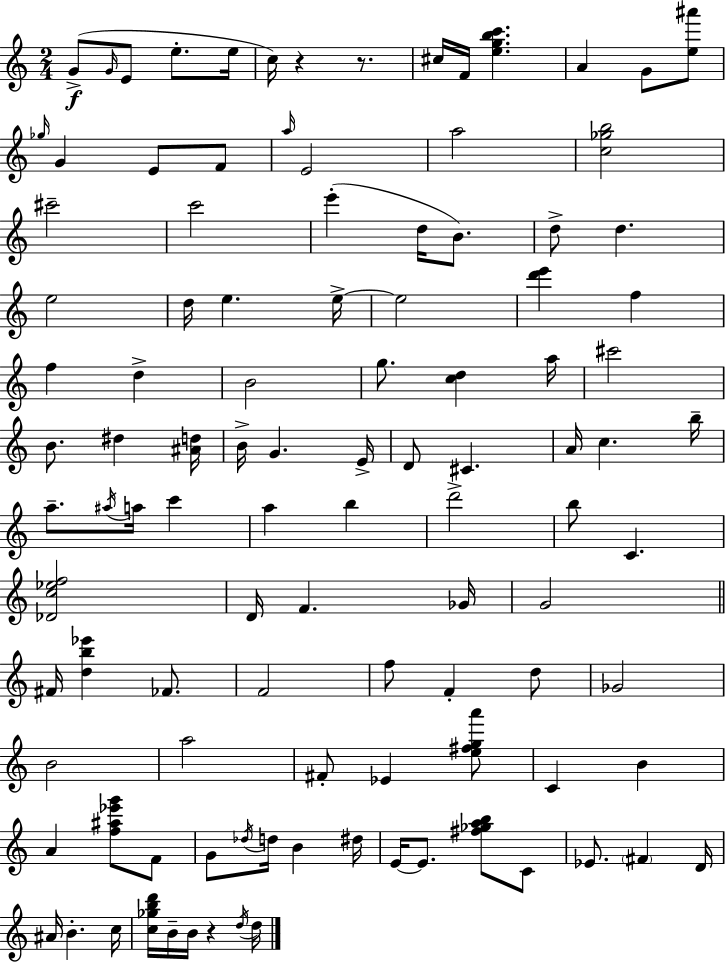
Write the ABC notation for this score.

X:1
T:
M:2/4
L:1/8
K:Am
(!f!!accent!G {G/2} E .e3/2 e/2 | c/2) z2 z3/2 | ^c/2 F/2 [egb=c']3 | A2 G [e^a'] |
{_g/2} =G2 E F | {a/2} E4 | a4 | [c_gb]4 |
!tenuto!^c'4 | c'4 | (.e'2 d/2 B3/2) | !accent!d d3 |
e4 | d/2 e3 !accent!e/2- | e4 | [d'e']2 f2 |
f2 !accent!d2 | B4 | g3/2 [cd]2 a/2 | ^c'4 |
B3/2 ^d2 [^A=d]/2 | !accent!B/2 G3 !accent!E/2 | D ^C3 | A/2 c3 !tenuto!b/2 |
!tenuto!a3/2 {/^a/2} =a/2 c'2 | a2 b2 | !accent!d'4 | b C3 |
[_Dc_ef]4 | D/2 F3 _G/2 | G4 ||
K:Am
^F/2 [db_e']2 _F3/2 | F4 | f .F2 d | _G4 |
B4 | a4 | .^F _E2 [=e^fga'] | C2 B2 |
A2 [f^a_e'g'] F | G {/_d/2} =d/2 B2 ^d/2 | E/2- E3/2 [^f_gab] C | _E3/2 ^F2 D/2 |
^A/2 .B3 c/2 | [c_gbd']/2 !tenuto!B/2 B/2 z2 {/d/2} d/2 |]